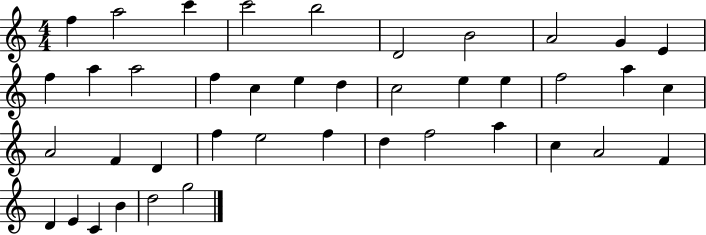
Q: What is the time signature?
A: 4/4